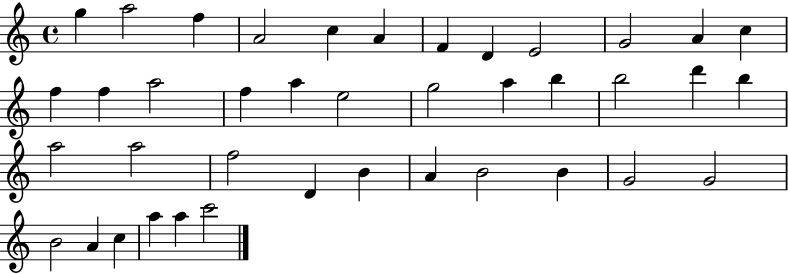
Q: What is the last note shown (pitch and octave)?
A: C6